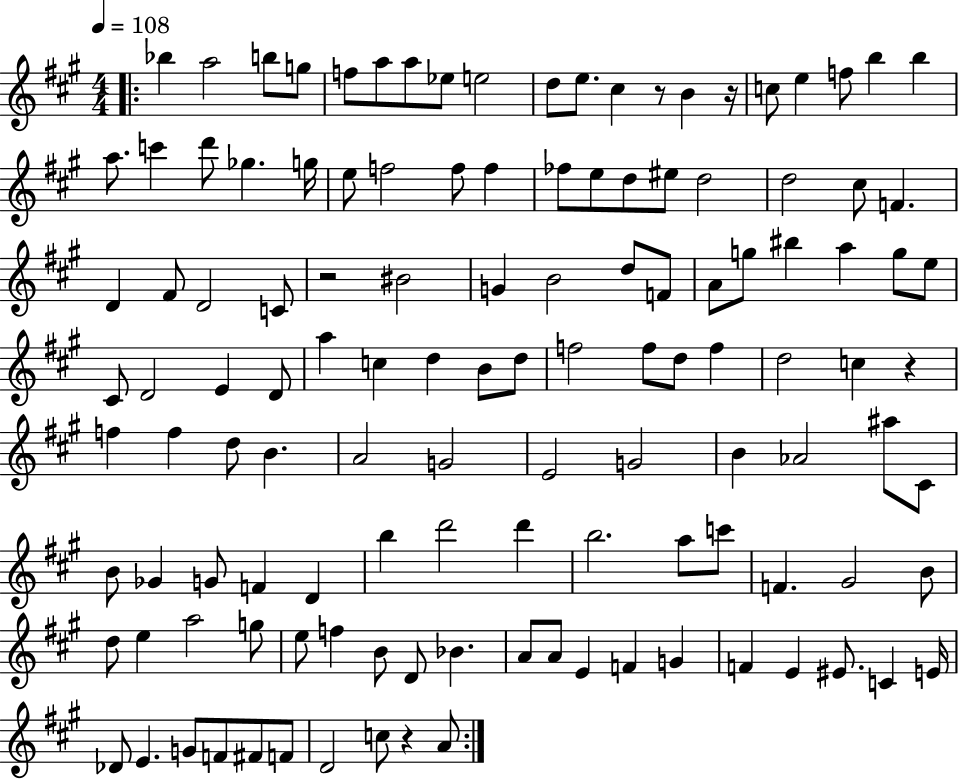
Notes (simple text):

Bb5/q A5/h B5/e G5/e F5/e A5/e A5/e Eb5/e E5/h D5/e E5/e. C#5/q R/e B4/q R/s C5/e E5/q F5/e B5/q B5/q A5/e. C6/q D6/e Gb5/q. G5/s E5/e F5/h F5/e F5/q Fb5/e E5/e D5/e E#5/e D5/h D5/h C#5/e F4/q. D4/q F#4/e D4/h C4/e R/h B#4/h G4/q B4/h D5/e F4/e A4/e G5/e B#5/q A5/q G5/e E5/e C#4/e D4/h E4/q D4/e A5/q C5/q D5/q B4/e D5/e F5/h F5/e D5/e F5/q D5/h C5/q R/q F5/q F5/q D5/e B4/q. A4/h G4/h E4/h G4/h B4/q Ab4/h A#5/e C#4/e B4/e Gb4/q G4/e F4/q D4/q B5/q D6/h D6/q B5/h. A5/e C6/e F4/q. G#4/h B4/e D5/e E5/q A5/h G5/e E5/e F5/q B4/e D4/e Bb4/q. A4/e A4/e E4/q F4/q G4/q F4/q E4/q E#4/e. C4/q E4/s Db4/e E4/q. G4/e F4/e F#4/e F4/e D4/h C5/e R/q A4/e